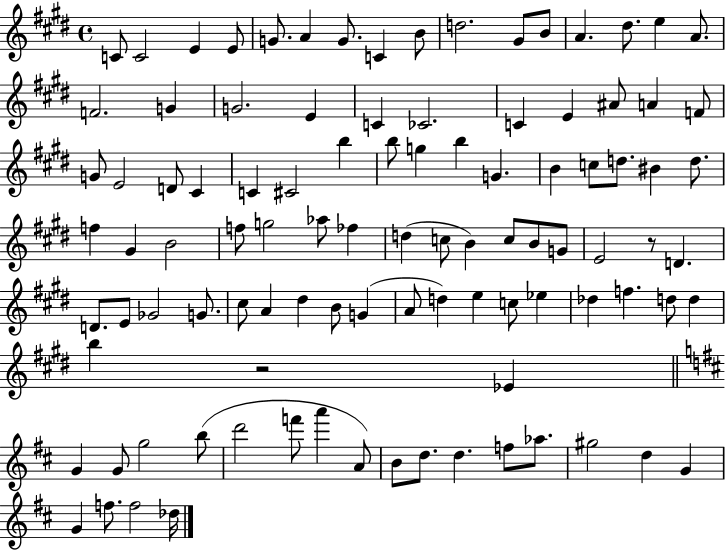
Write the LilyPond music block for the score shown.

{
  \clef treble
  \time 4/4
  \defaultTimeSignature
  \key e \major
  c'8 c'2 e'4 e'8 | g'8. a'4 g'8. c'4 b'8 | d''2. gis'8 b'8 | a'4. dis''8. e''4 a'8. | \break f'2. g'4 | g'2. e'4 | c'4 ces'2. | c'4 e'4 ais'8 a'4 f'8 | \break g'8 e'2 d'8 cis'4 | c'4 cis'2 b''4 | b''8 g''4 b''4 g'4. | b'4 c''8 d''8. bis'4 d''8. | \break f''4 gis'4 b'2 | f''8 g''2 aes''8 fes''4 | d''4( c''8 b'4) c''8 b'8 g'8 | e'2 r8 d'4. | \break d'8. e'8 ges'2 g'8. | cis''8 a'4 dis''4 b'8 g'4( | a'8 d''4) e''4 c''8 ees''4 | des''4 f''4. d''8 d''4 | \break b''4 r2 ees'4 | \bar "||" \break \key d \major g'4 g'8 g''2 b''8( | d'''2 f'''8 a'''4 a'8) | b'8 d''8. d''4. f''8 aes''8. | gis''2 d''4 g'4 | \break g'4 f''8. f''2 des''16 | \bar "|."
}